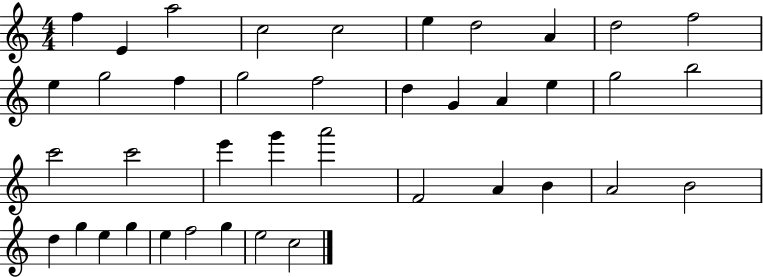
X:1
T:
M:4/4
L:1/8
K:C
f2 E2 a4 | c4 c4 | e2 d4 A2 | d4 f4 |
e2 g4 f2 | g4 f4 | d2 G2 A2 e2 | g4 b4 |
c'4 c'4 | e'2 g'2 a'4 | F4 A2 B2 | A4 B4 |
d2 g2 e2 g2 | e2 f4 g2 | e4 c4 |]